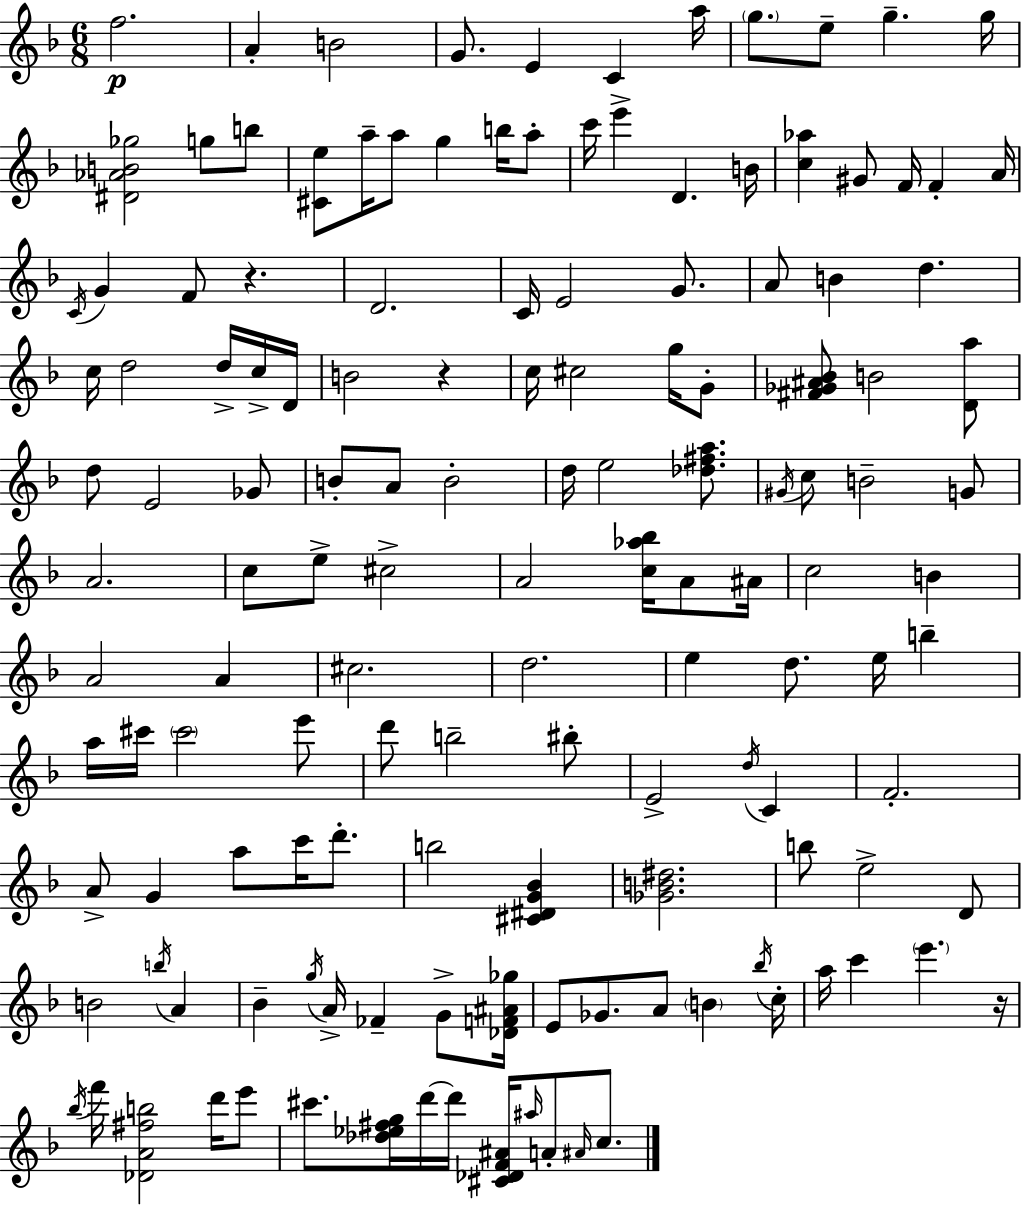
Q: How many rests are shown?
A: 3